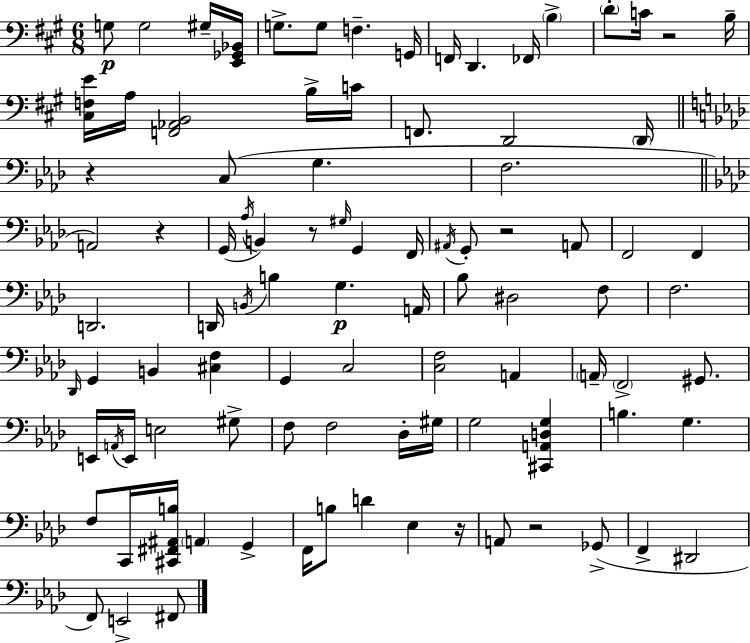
G3/e G3/h G#3/s [E2,Gb2,Bb2]/s G3/e. G3/e F3/q. G2/s F2/s D2/q. Fb2/s B3/q D4/e C4/s R/h B3/s [C#3,F3,E4]/s A3/s [F2,Ab2,B2]/h B3/s C4/s F2/e. D2/h D2/s R/q C3/e G3/q. F3/h. A2/h R/q G2/s {Ab3/s} B2/q R/e {G#3/s} G2/q F2/s {A#2/s} G2/e R/h A2/e F2/h F2/q D2/h. D2/s {B2/s} B3/q G3/q. A2/s Bb3/e D#3/h F3/e F3/h. {Db2/s} G2/q B2/q [C#3,F3]/q G2/q C3/h [C3,F3]/h A2/q A2/s F2/h G#2/e. E2/s {A2/s} E2/s E3/h G#3/e F3/e F3/h Db3/s G#3/s G3/h [C#2,A2,D3,G3]/q B3/q. G3/q. F3/e C2/s [C#2,F#2,A#2,B3]/s A2/q G2/q F2/s B3/e D4/q Eb3/q R/s A2/e R/h Gb2/e F2/q D#2/h F2/e E2/h F#2/e